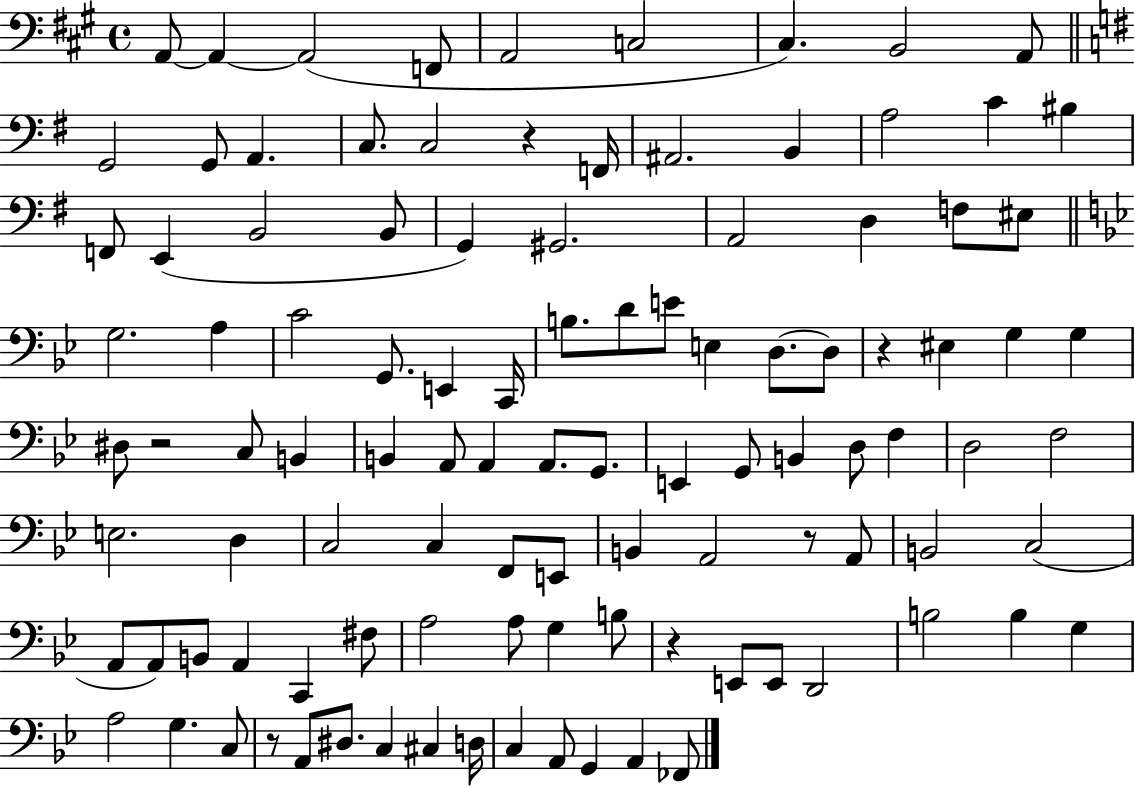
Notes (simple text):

A2/e A2/q A2/h F2/e A2/h C3/h C#3/q. B2/h A2/e G2/h G2/e A2/q. C3/e. C3/h R/q F2/s A#2/h. B2/q A3/h C4/q B#3/q F2/e E2/q B2/h B2/e G2/q G#2/h. A2/h D3/q F3/e E#3/e G3/h. A3/q C4/h G2/e. E2/q C2/s B3/e. D4/e E4/e E3/q D3/e. D3/e R/q E#3/q G3/q G3/q D#3/e R/h C3/e B2/q B2/q A2/e A2/q A2/e. G2/e. E2/q G2/e B2/q D3/e F3/q D3/h F3/h E3/h. D3/q C3/h C3/q F2/e E2/e B2/q A2/h R/e A2/e B2/h C3/h A2/e A2/e B2/e A2/q C2/q F#3/e A3/h A3/e G3/q B3/e R/q E2/e E2/e D2/h B3/h B3/q G3/q A3/h G3/q. C3/e R/e A2/e D#3/e. C3/q C#3/q D3/s C3/q A2/e G2/q A2/q Fb2/e